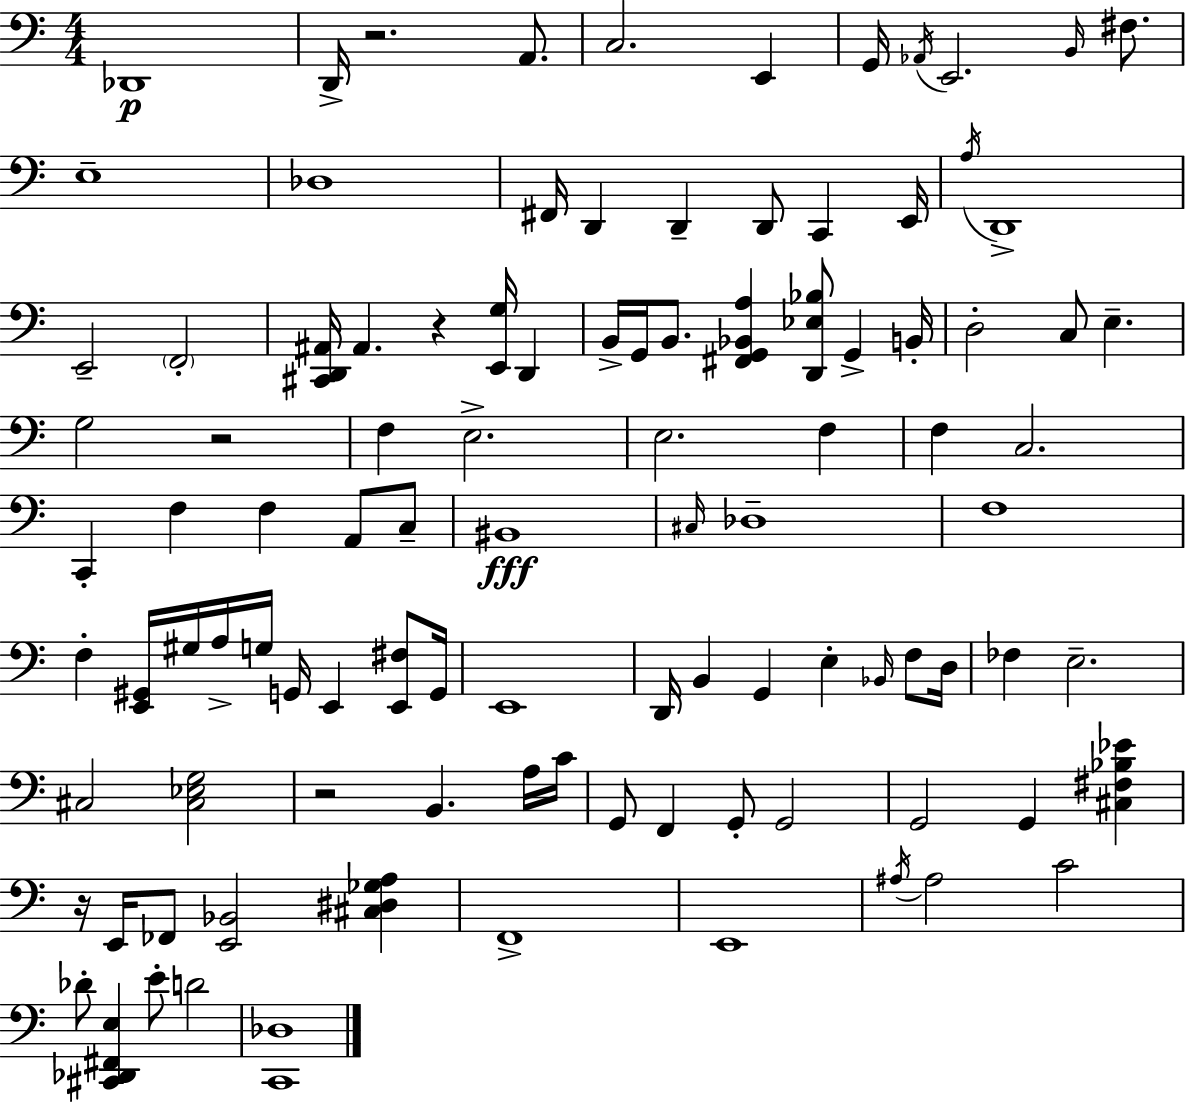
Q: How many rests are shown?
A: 5